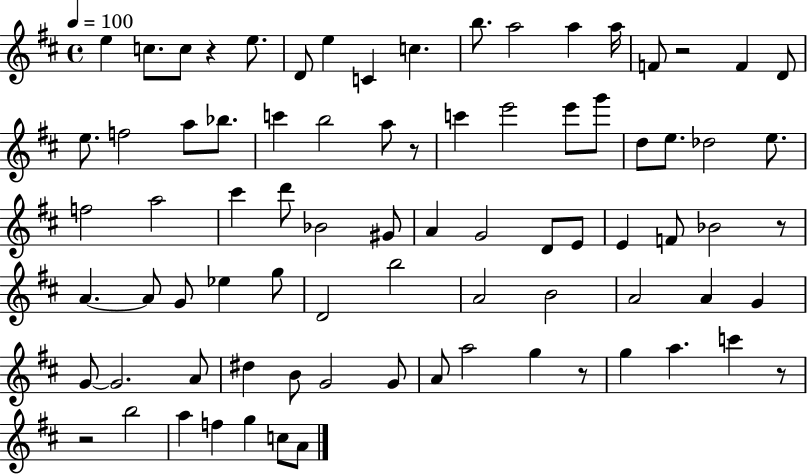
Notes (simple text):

E5/q C5/e. C5/e R/q E5/e. D4/e E5/q C4/q C5/q. B5/e. A5/h A5/q A5/s F4/e R/h F4/q D4/e E5/e. F5/h A5/e Bb5/e. C6/q B5/h A5/e R/e C6/q E6/h E6/e G6/e D5/e E5/e. Db5/h E5/e. F5/h A5/h C#6/q D6/e Bb4/h G#4/e A4/q G4/h D4/e E4/e E4/q F4/e Bb4/h R/e A4/q. A4/e G4/e Eb5/q G5/e D4/h B5/h A4/h B4/h A4/h A4/q G4/q G4/e G4/h. A4/e D#5/q B4/e G4/h G4/e A4/e A5/h G5/q R/e G5/q A5/q. C6/q R/e R/h B5/h A5/q F5/q G5/q C5/e A4/e